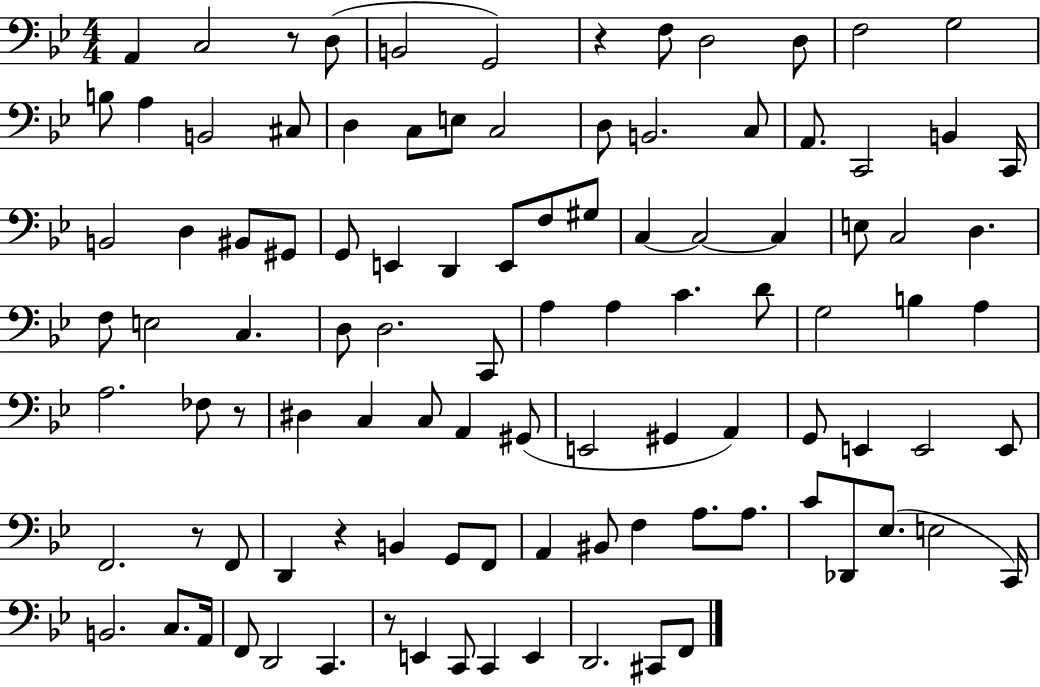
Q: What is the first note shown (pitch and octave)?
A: A2